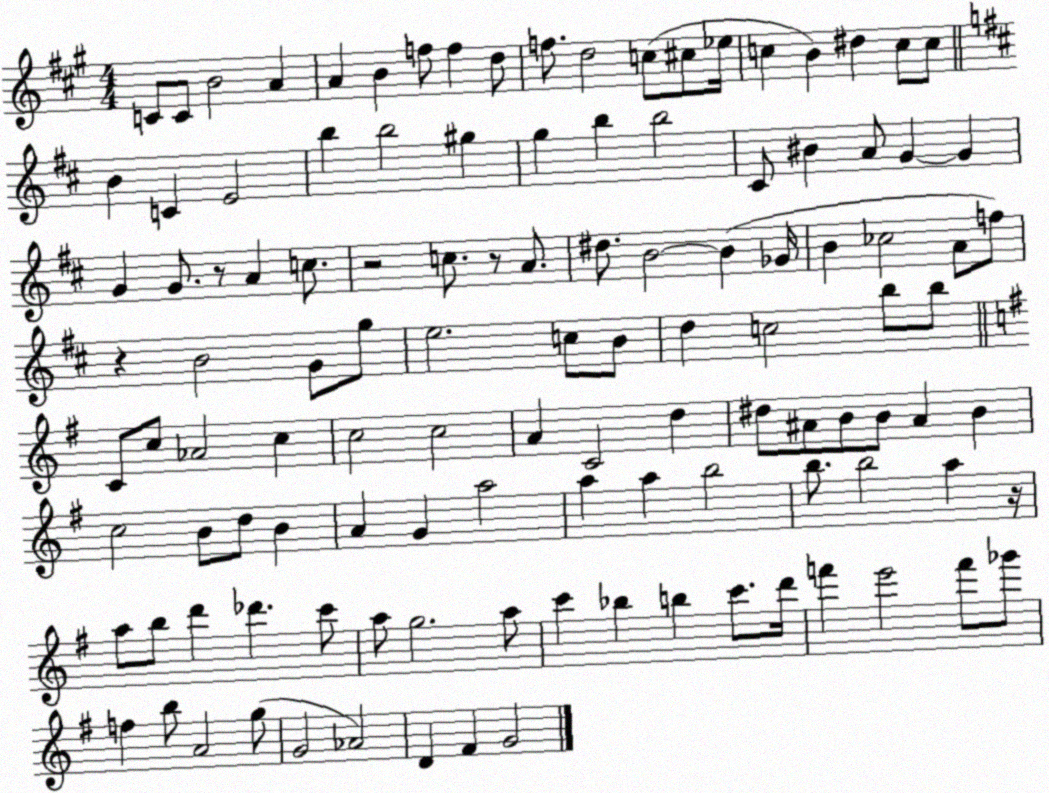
X:1
T:
M:4/4
L:1/8
K:A
=C =C B4 A2 | A2 B2 =f =f2 d | =f3/2 d4 (=c ^c _e/2 | =c2 B2) ^d2 =c =c ||
K:D
B2 =C2 E4 | b2 b4 ^g2 | g2 b2 b4 | C ^B2 A G2- G2 |
G2 G3/2 z A2 =c3/2 | z4 =c3/2 z A3/2 | ^d3/2 B4- (B2 _G/2 | B2 _c4 A =f) |
z2 B4 G g | e6 =c B | d2 =c4 b b ||
K:G
C c _A4 c2 | c4 c4 | A2 C4 d2 | ^d ^A B B ^A2 B2 |
c4 B d B2 | A2 G2 a4 | a2 a2 b4 | b3/2 b4 a2 z/2 |
a b d'2 _d'3 c' | a g6 a | c'2 _b2 =b2 c'3/2 d'/2 | =f'2 e'4 =f' _g' |
=f2 b A4 (g | G4 _A4) | D2 F2 G4 |]